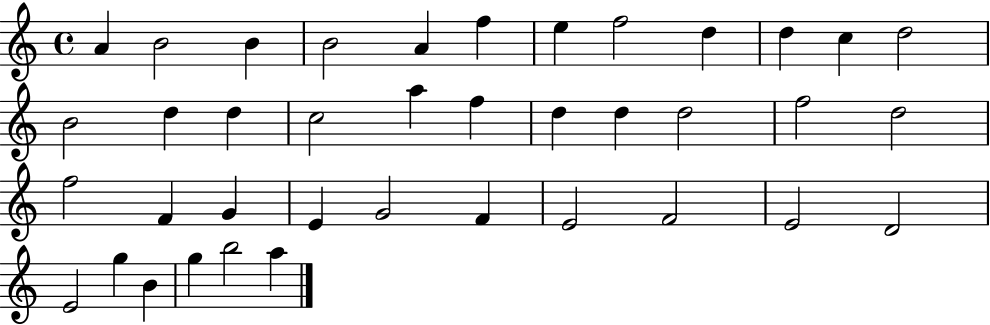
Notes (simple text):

A4/q B4/h B4/q B4/h A4/q F5/q E5/q F5/h D5/q D5/q C5/q D5/h B4/h D5/q D5/q C5/h A5/q F5/q D5/q D5/q D5/h F5/h D5/h F5/h F4/q G4/q E4/q G4/h F4/q E4/h F4/h E4/h D4/h E4/h G5/q B4/q G5/q B5/h A5/q